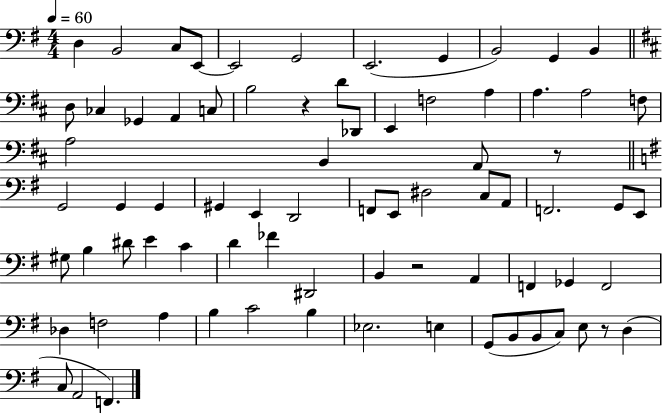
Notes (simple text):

D3/q B2/h C3/e E2/e E2/h G2/h E2/h. G2/q B2/h G2/q B2/q D3/e Cb3/q Gb2/q A2/q C3/e B3/h R/q D4/e Db2/e E2/q F3/h A3/q A3/q. A3/h F3/e A3/h B2/q A2/e R/e G2/h G2/q G2/q G#2/q E2/q D2/h F2/e E2/e D#3/h C3/e A2/e F2/h. G2/e E2/e G#3/e B3/q D#4/e E4/q C4/q D4/q Fb4/q D#2/h B2/q R/h A2/q F2/q Gb2/q F2/h Db3/q F3/h A3/q B3/q C4/h B3/q Eb3/h. E3/q G2/e B2/e B2/e C3/e E3/e R/e D3/q C3/e A2/h F2/q.